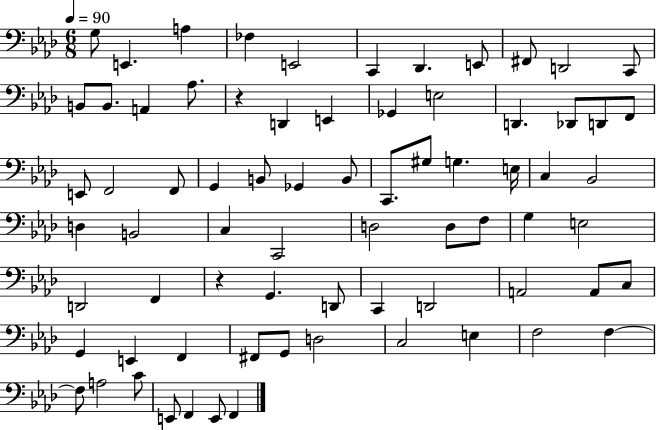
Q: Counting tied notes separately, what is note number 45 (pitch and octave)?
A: E3